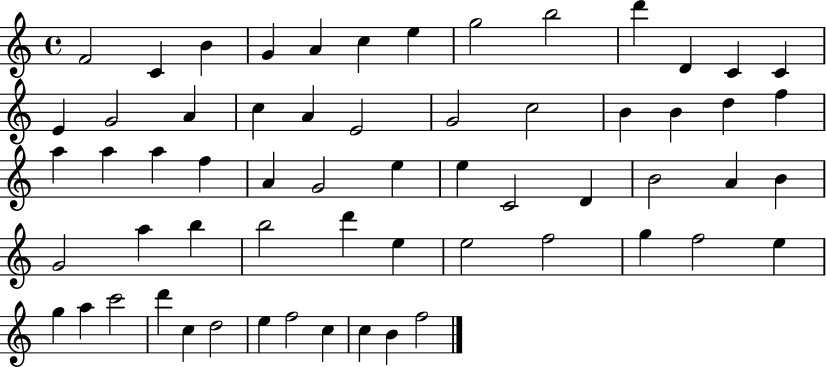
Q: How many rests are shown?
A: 0